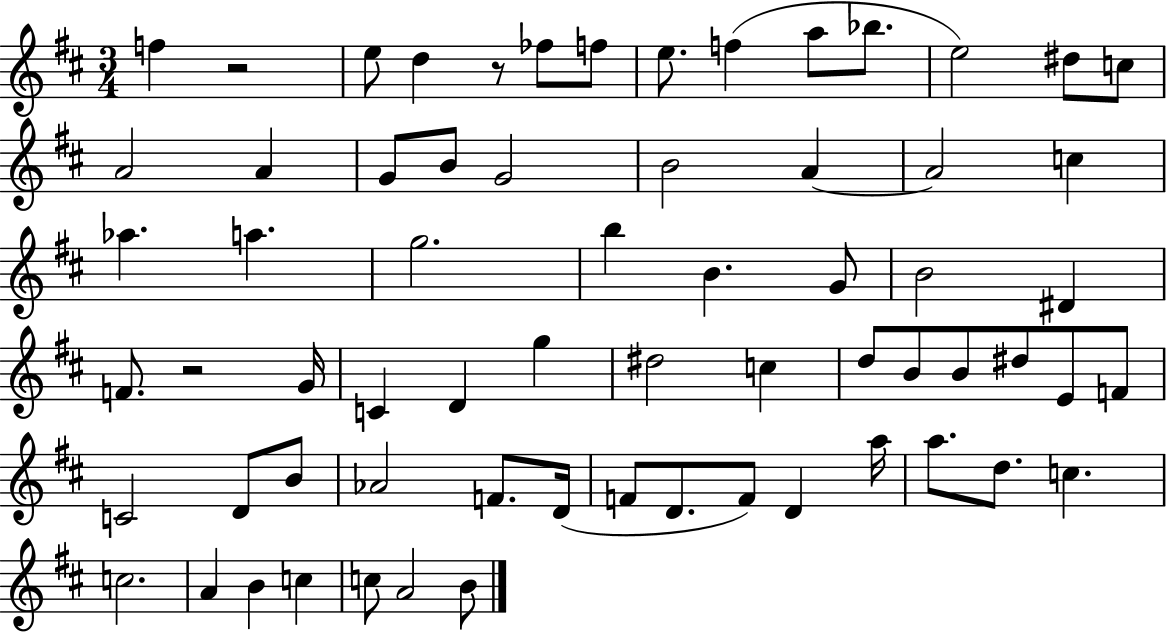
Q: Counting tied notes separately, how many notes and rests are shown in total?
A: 66